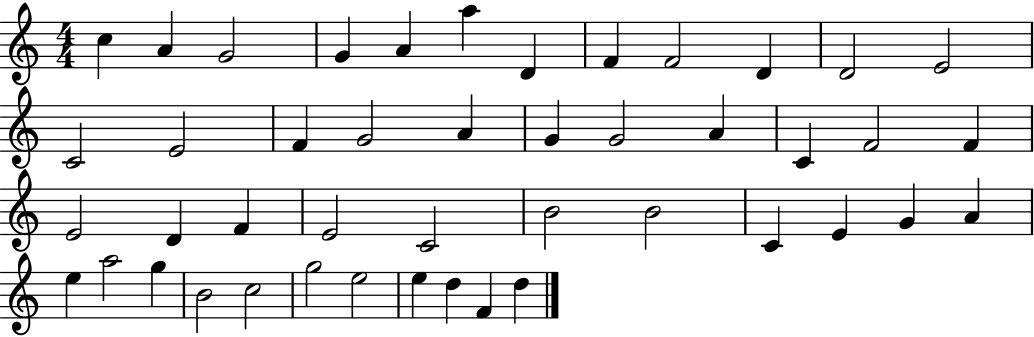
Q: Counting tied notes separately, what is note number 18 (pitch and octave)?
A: G4